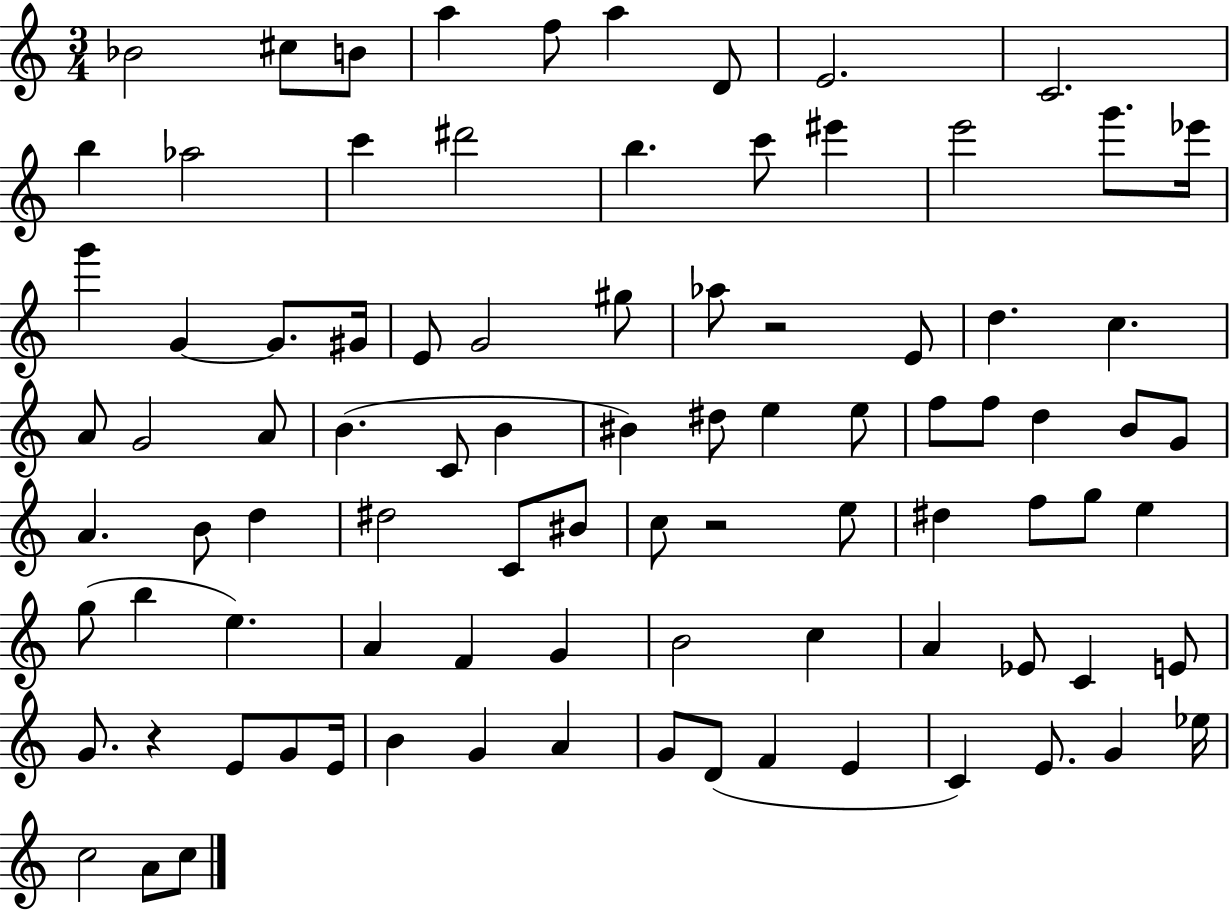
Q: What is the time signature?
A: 3/4